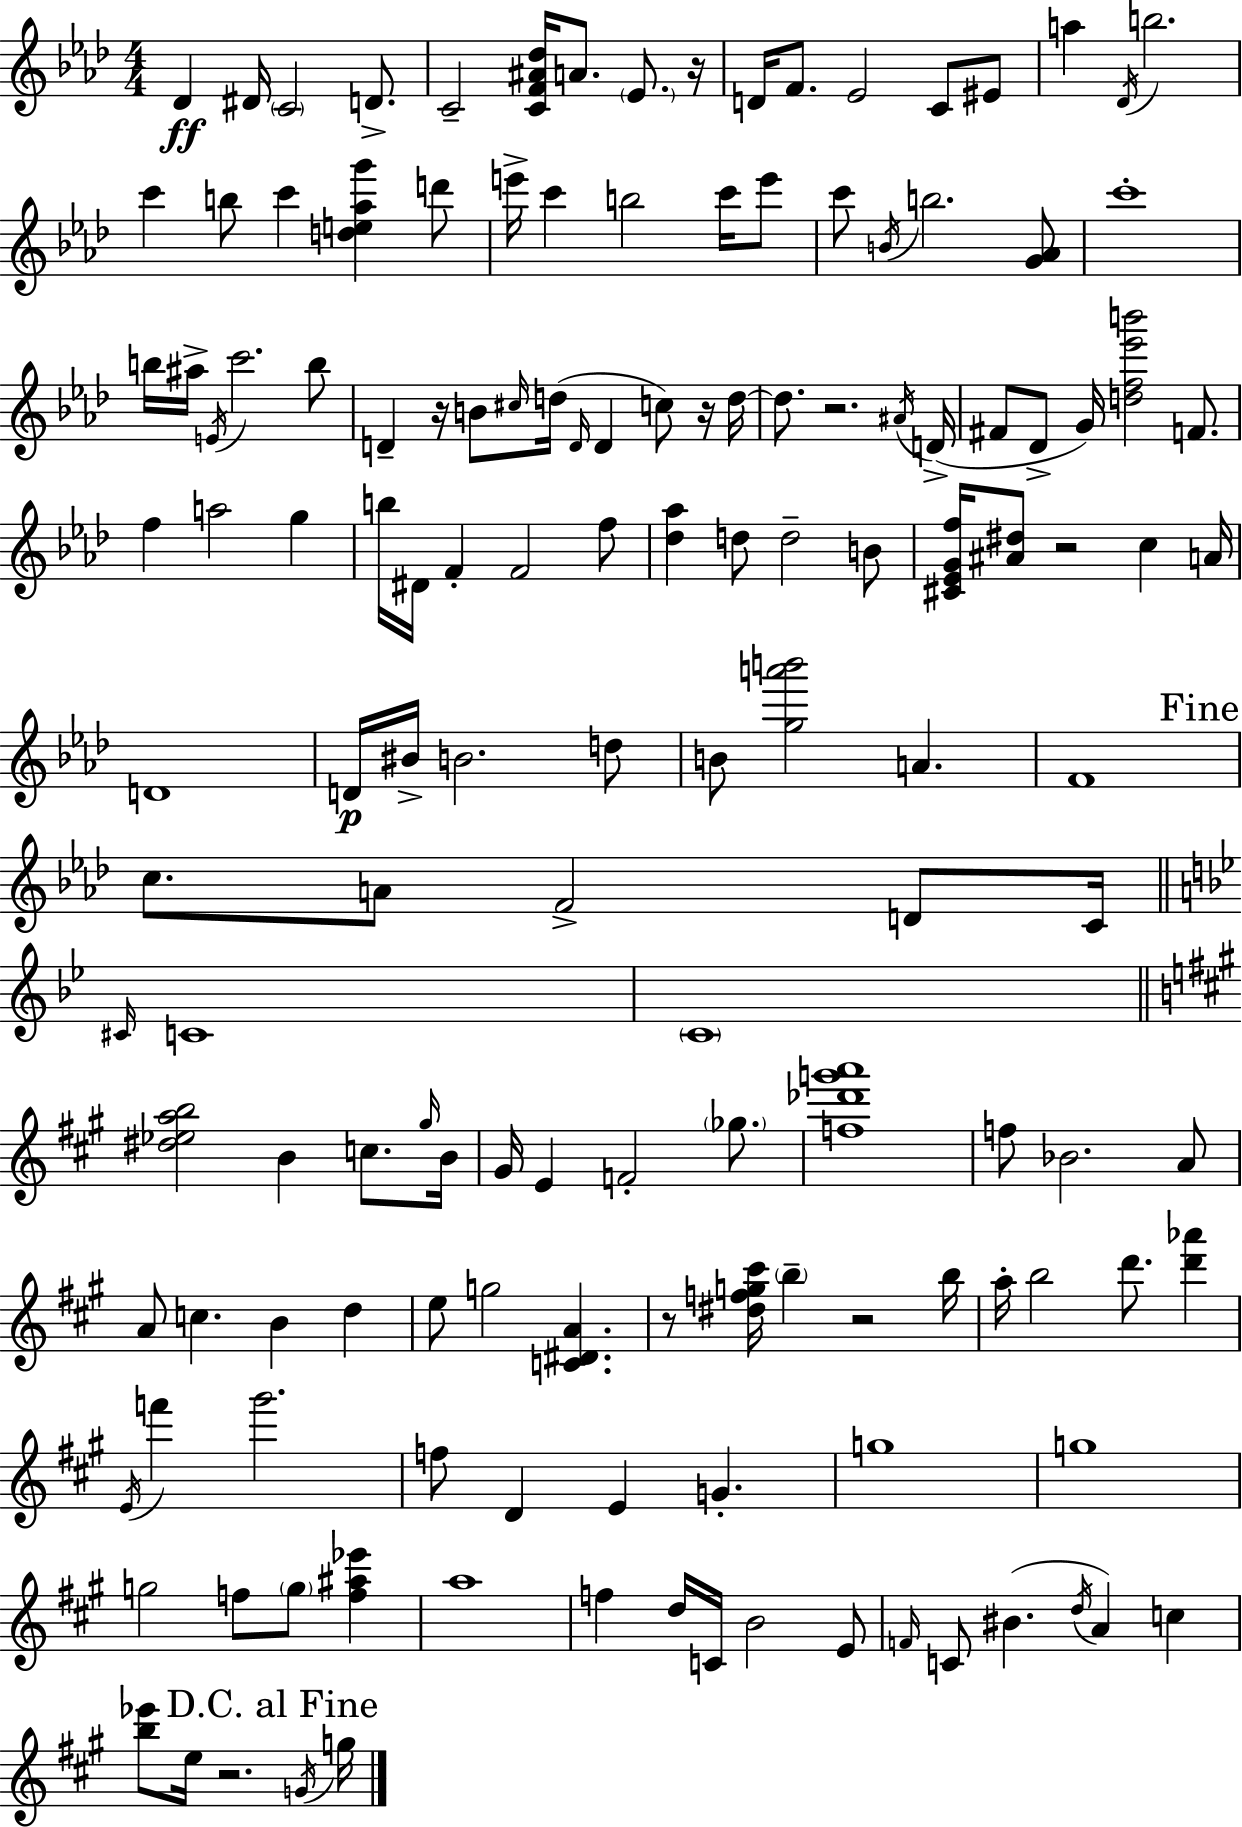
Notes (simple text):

Db4/q D#4/s C4/h D4/e. C4/h [C4,F4,A#4,Db5]/s A4/e. Eb4/e. R/s D4/s F4/e. Eb4/h C4/e E#4/e A5/q {Db4/s} B5/h. C6/q B5/e C6/q [D5,E5,Ab5,G6]/q D6/e E6/s C6/q B5/h C6/s E6/e C6/e {B4/s} B5/h. [G4,Ab4]/e C6/w B5/s A#5/s {E4/s} C6/h. B5/e D4/q R/s B4/e {C#5/s} D5/s {D4/s} D4/q C5/e R/s D5/s D5/e. R/h. {A#4/s} D4/s F#4/e Db4/e G4/s [D5,F5,Eb6,B6]/h F4/e. F5/q A5/h G5/q B5/s D#4/s F4/q F4/h F5/e [Db5,Ab5]/q D5/e D5/h B4/e [C#4,Eb4,G4,F5]/s [A#4,D#5]/e R/h C5/q A4/s D4/w D4/s B#4/s B4/h. D5/e B4/e [G5,A6,B6]/h A4/q. F4/w C5/e. A4/e F4/h D4/e C4/s {C#4/s} C4/w C4/w [D#5,Eb5,A5,B5]/h B4/q C5/e. {G#5/s} B4/s G#4/s E4/q F4/h Gb5/e. [F5,Db6,G6,A6]/w F5/e Bb4/h. A4/e A4/e C5/q. B4/q D5/q E5/e G5/h [C4,D#4,A4]/q. R/e [D#5,F5,G5,C#6]/s B5/q R/h B5/s A5/s B5/h D6/e. [D6,Ab6]/q {E4/s} F6/q G#6/h. F5/e D4/q E4/q G4/q. G5/w G5/w G5/h F5/e G5/e [F5,A#5,Eb6]/q A5/w F5/q D5/s C4/s B4/h E4/e {F4/s} C4/e B#4/q. {D5/s} A4/q C5/q [B5,Eb6]/e E5/s R/h. {G4/s} G5/s